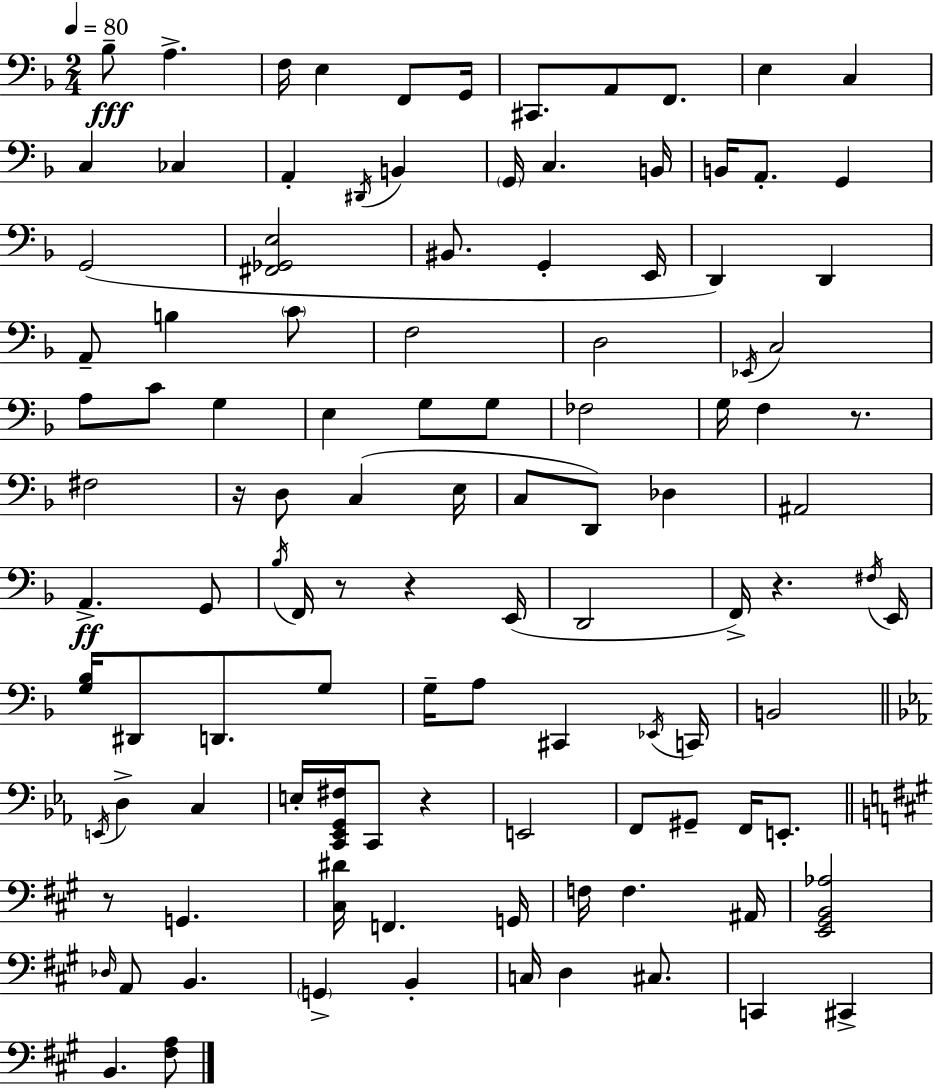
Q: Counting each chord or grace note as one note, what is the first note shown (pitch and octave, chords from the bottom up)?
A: Bb3